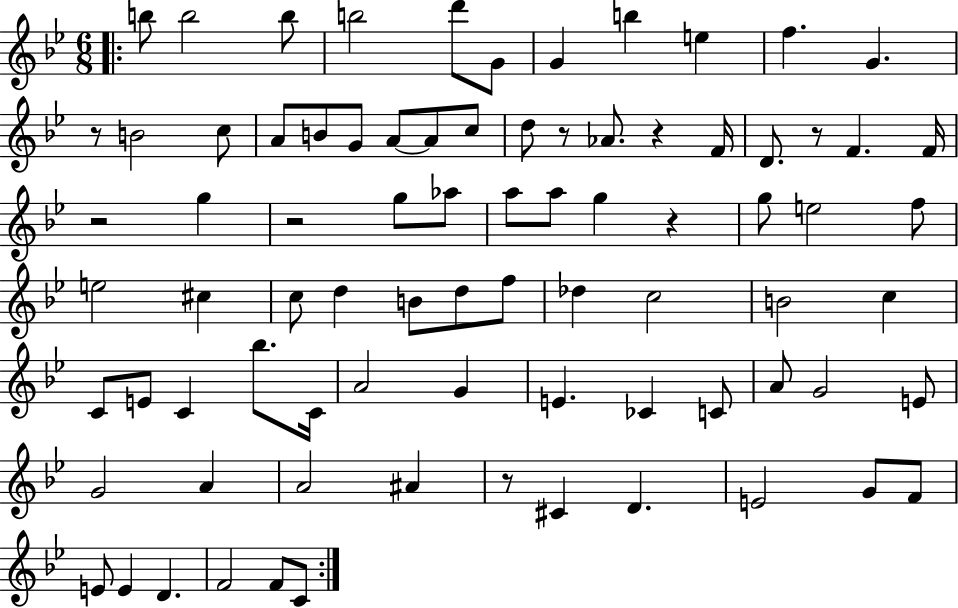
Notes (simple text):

B5/e B5/h B5/e B5/h D6/e G4/e G4/q B5/q E5/q F5/q. G4/q. R/e B4/h C5/e A4/e B4/e G4/e A4/e A4/e C5/e D5/e R/e Ab4/e. R/q F4/s D4/e. R/e F4/q. F4/s R/h G5/q R/h G5/e Ab5/e A5/e A5/e G5/q R/q G5/e E5/h F5/e E5/h C#5/q C5/e D5/q B4/e D5/e F5/e Db5/q C5/h B4/h C5/q C4/e E4/e C4/q Bb5/e. C4/s A4/h G4/q E4/q. Cb4/q C4/e A4/e G4/h E4/e G4/h A4/q A4/h A#4/q R/e C#4/q D4/q. E4/h G4/e F4/e E4/e E4/q D4/q. F4/h F4/e C4/e